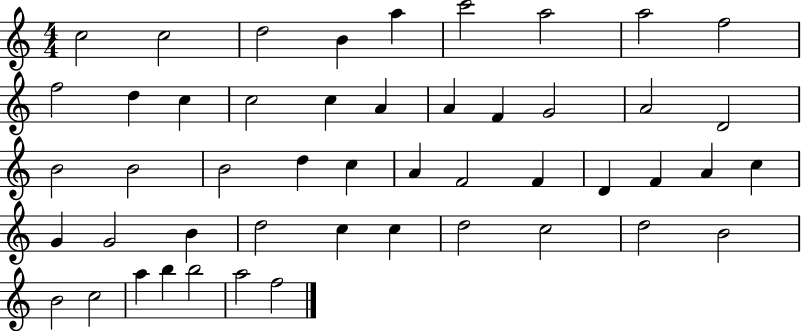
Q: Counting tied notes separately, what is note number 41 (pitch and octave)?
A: D5